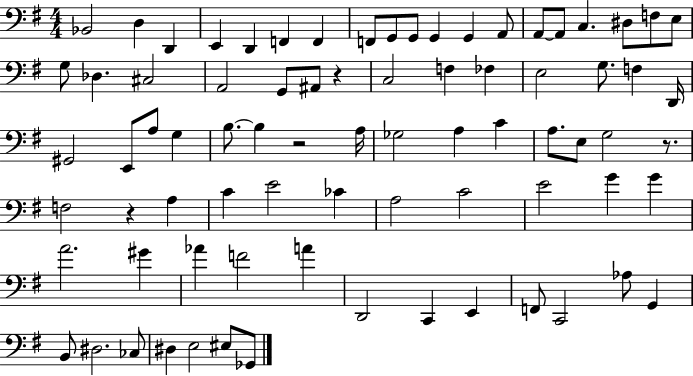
Bb2/h D3/q D2/q E2/q D2/q F2/q F2/q F2/e G2/e G2/e G2/q G2/q A2/e A2/e A2/e C3/q. D#3/e F3/e E3/e G3/e Db3/q. C#3/h A2/h G2/e A#2/e R/q C3/h F3/q Fb3/q E3/h G3/e. F3/q D2/s G#2/h E2/e A3/e G3/q B3/e. B3/q R/h A3/s Gb3/h A3/q C4/q A3/e. E3/e G3/h R/e. F3/h R/q A3/q C4/q E4/h Cb4/q A3/h C4/h E4/h G4/q G4/q A4/h. G#4/q Ab4/q F4/h A4/q D2/h C2/q E2/q F2/e C2/h Ab3/e G2/q B2/e D#3/h. Cb3/e D#3/q E3/h E#3/e Gb2/e